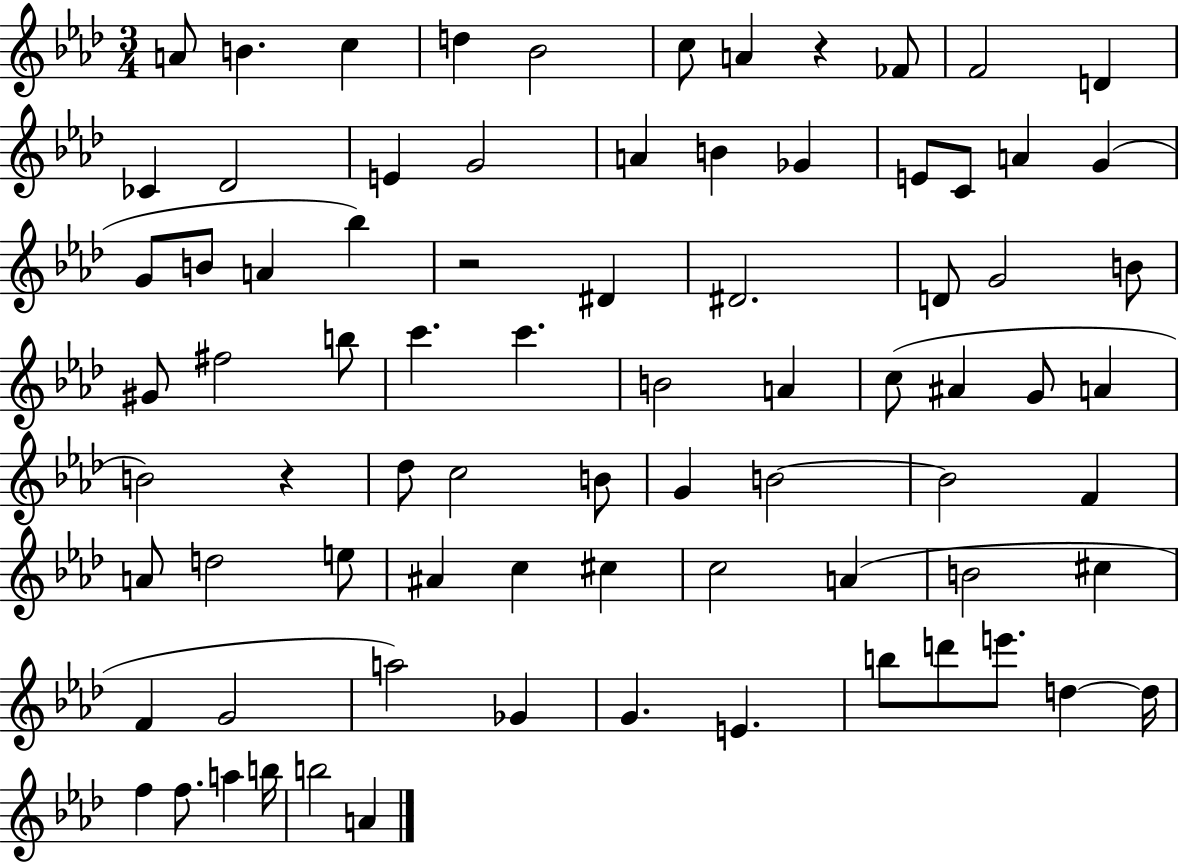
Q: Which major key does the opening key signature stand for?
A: Ab major